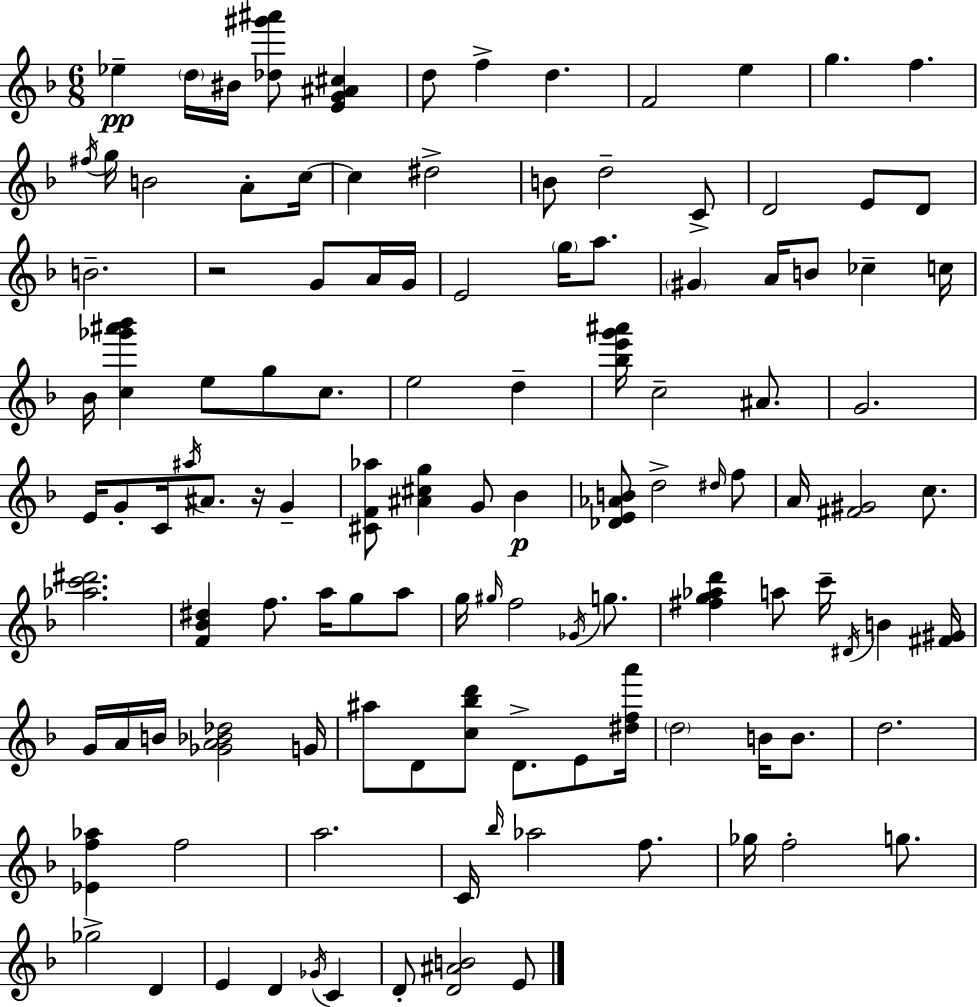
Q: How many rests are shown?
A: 2